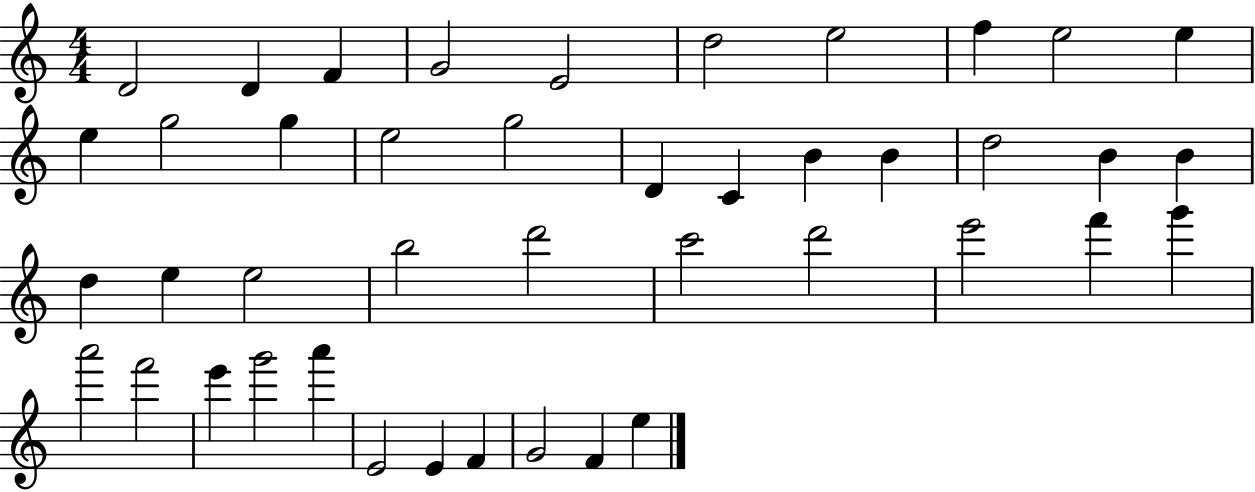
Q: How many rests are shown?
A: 0